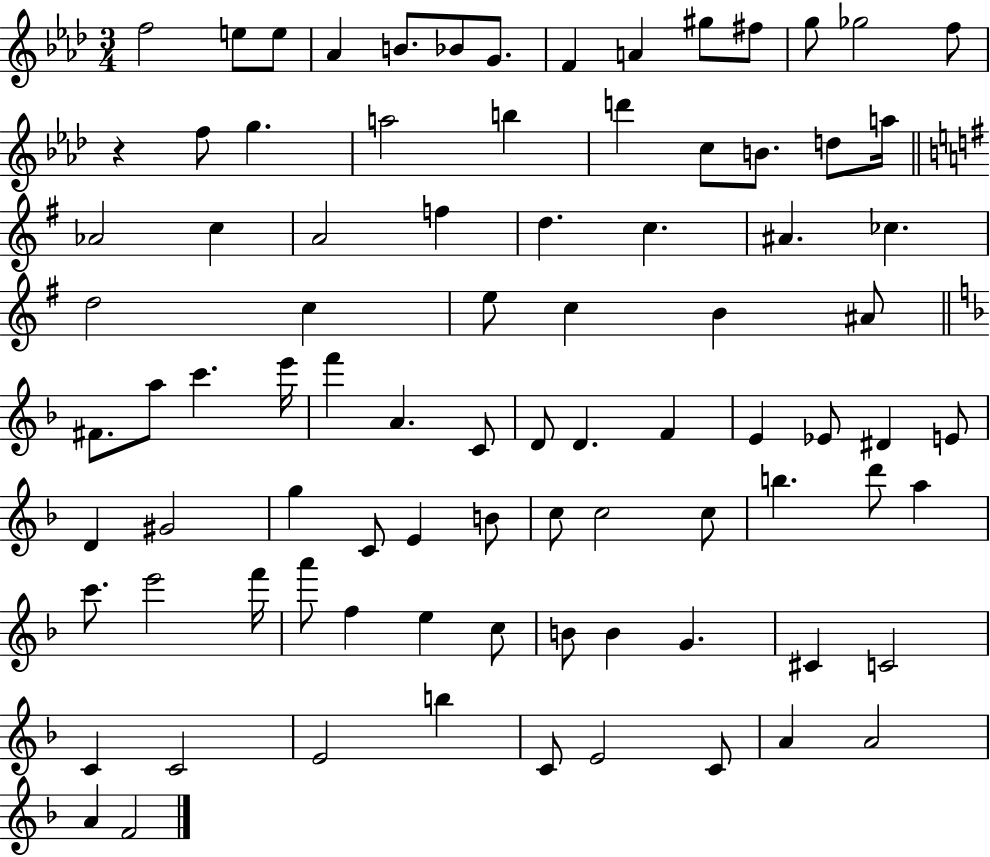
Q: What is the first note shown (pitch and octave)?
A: F5